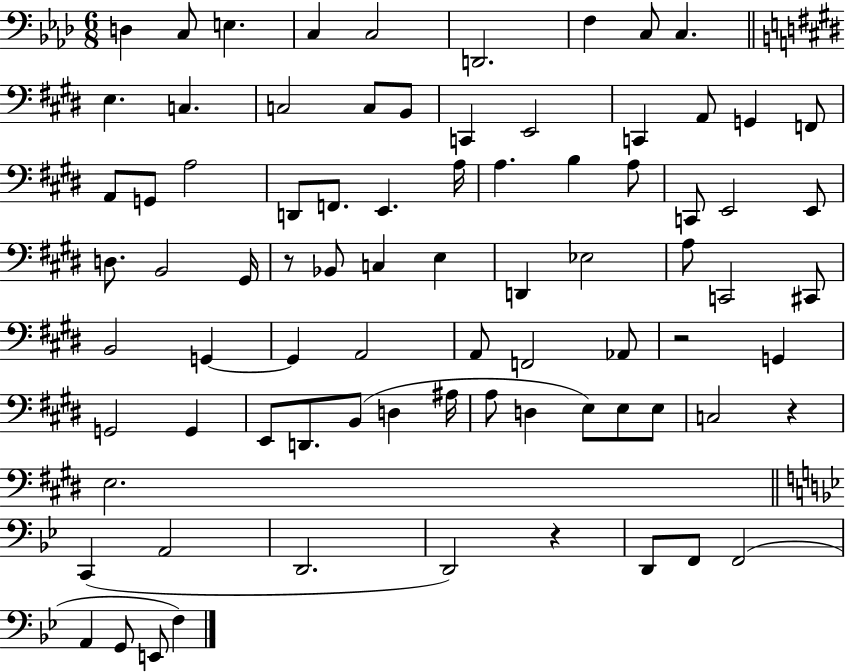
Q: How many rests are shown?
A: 4